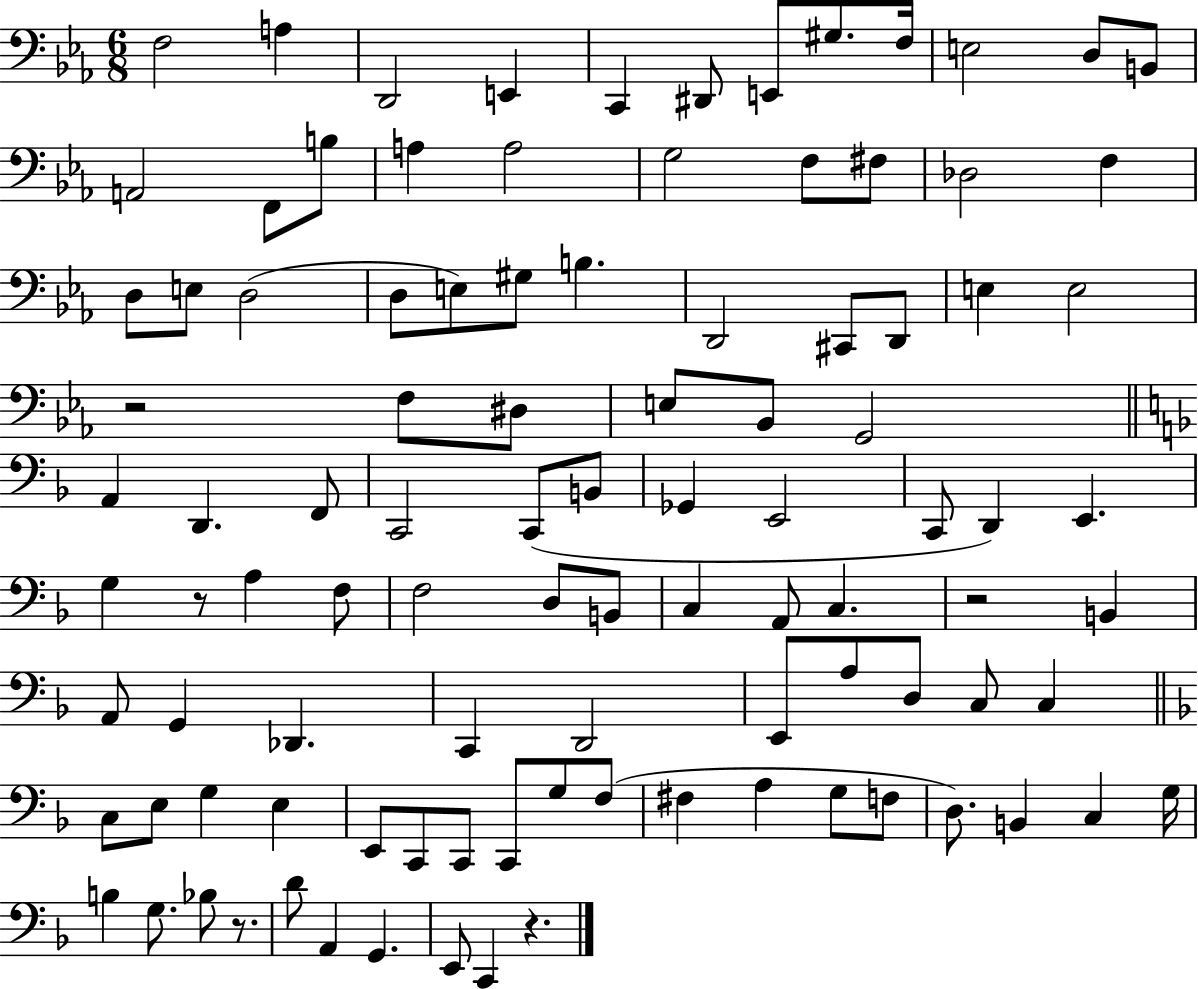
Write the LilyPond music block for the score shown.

{
  \clef bass
  \numericTimeSignature
  \time 6/8
  \key ees \major
  f2 a4 | d,2 e,4 | c,4 dis,8 e,8 gis8. f16 | e2 d8 b,8 | \break a,2 f,8 b8 | a4 a2 | g2 f8 fis8 | des2 f4 | \break d8 e8 d2( | d8 e8) gis8 b4. | d,2 cis,8 d,8 | e4 e2 | \break r2 f8 dis8 | e8 bes,8 g,2 | \bar "||" \break \key d \minor a,4 d,4. f,8 | c,2 c,8( b,8 | ges,4 e,2 | c,8 d,4) e,4. | \break g4 r8 a4 f8 | f2 d8 b,8 | c4 a,8 c4. | r2 b,4 | \break a,8 g,4 des,4. | c,4 d,2 | e,8 a8 d8 c8 c4 | \bar "||" \break \key d \minor c8 e8 g4 e4 | e,8 c,8 c,8 c,8 g8 f8( | fis4 a4 g8 f8 | d8.) b,4 c4 g16 | \break b4 g8. bes8 r8. | d'8 a,4 g,4. | e,8 c,4 r4. | \bar "|."
}